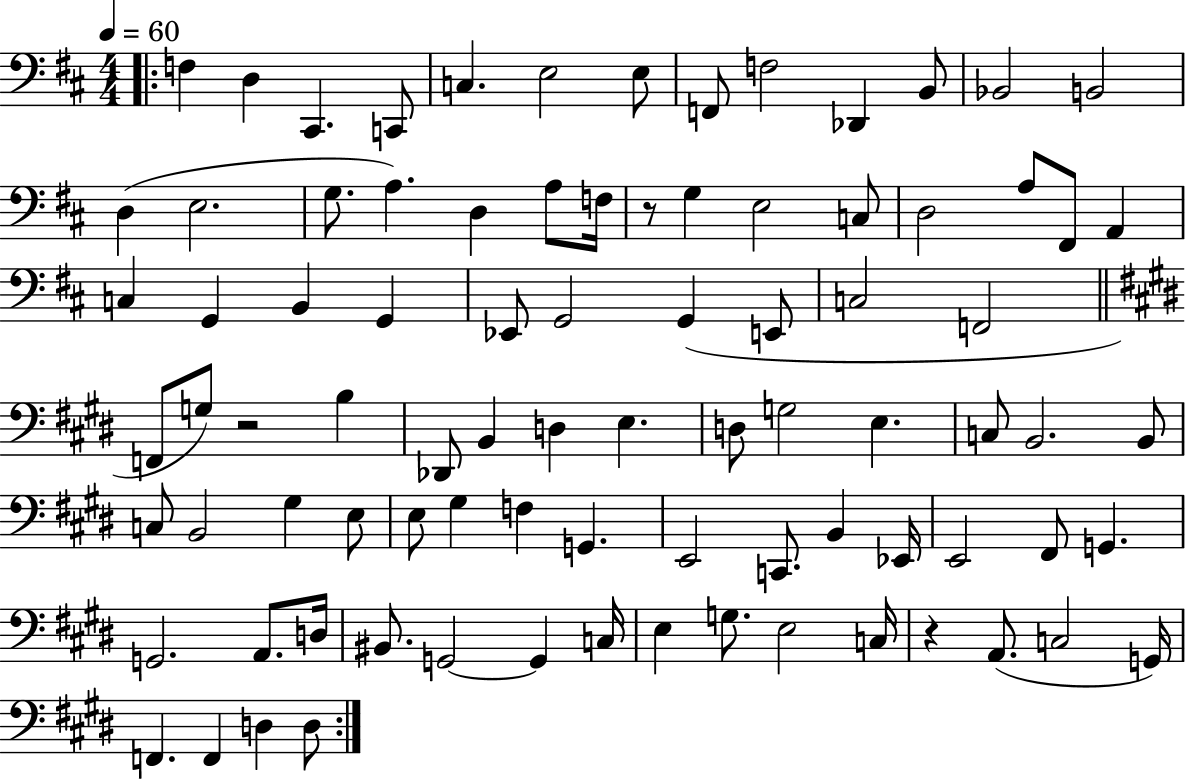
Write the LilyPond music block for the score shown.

{
  \clef bass
  \numericTimeSignature
  \time 4/4
  \key d \major
  \tempo 4 = 60
  \repeat volta 2 { \bar ".|:" f4 d4 cis,4. c,8 | c4. e2 e8 | f,8 f2 des,4 b,8 | bes,2 b,2 | \break d4( e2. | g8. a4.) d4 a8 f16 | r8 g4 e2 c8 | d2 a8 fis,8 a,4 | \break c4 g,4 b,4 g,4 | ees,8 g,2 g,4( e,8 | c2 f,2 | \bar "||" \break \key e \major f,8 g8) r2 b4 | des,8 b,4 d4 e4. | d8 g2 e4. | c8 b,2. b,8 | \break c8 b,2 gis4 e8 | e8 gis4 f4 g,4. | e,2 c,8. b,4 ees,16 | e,2 fis,8 g,4. | \break g,2. a,8. d16 | bis,8. g,2~ g,4 c16 | e4 g8. e2 c16 | r4 a,8.( c2 g,16) | \break f,4. f,4 d4 d8 | }
}